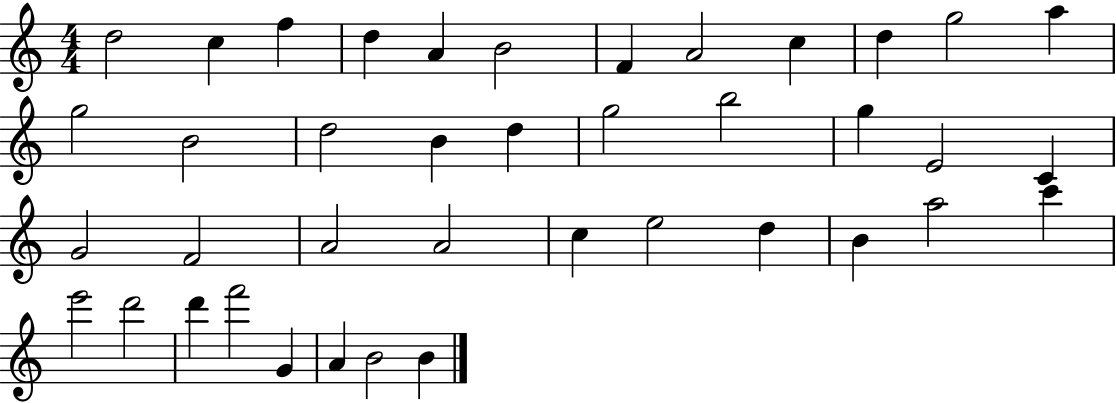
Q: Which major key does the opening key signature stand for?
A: C major